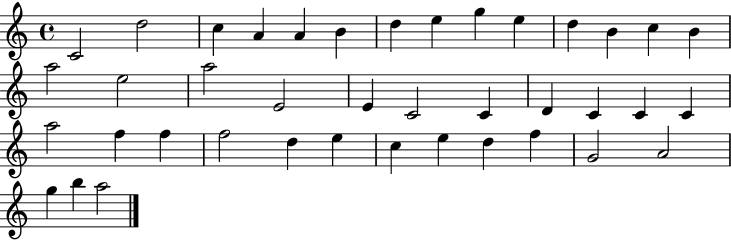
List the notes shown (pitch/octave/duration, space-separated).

C4/h D5/h C5/q A4/q A4/q B4/q D5/q E5/q G5/q E5/q D5/q B4/q C5/q B4/q A5/h E5/h A5/h E4/h E4/q C4/h C4/q D4/q C4/q C4/q C4/q A5/h F5/q F5/q F5/h D5/q E5/q C5/q E5/q D5/q F5/q G4/h A4/h G5/q B5/q A5/h